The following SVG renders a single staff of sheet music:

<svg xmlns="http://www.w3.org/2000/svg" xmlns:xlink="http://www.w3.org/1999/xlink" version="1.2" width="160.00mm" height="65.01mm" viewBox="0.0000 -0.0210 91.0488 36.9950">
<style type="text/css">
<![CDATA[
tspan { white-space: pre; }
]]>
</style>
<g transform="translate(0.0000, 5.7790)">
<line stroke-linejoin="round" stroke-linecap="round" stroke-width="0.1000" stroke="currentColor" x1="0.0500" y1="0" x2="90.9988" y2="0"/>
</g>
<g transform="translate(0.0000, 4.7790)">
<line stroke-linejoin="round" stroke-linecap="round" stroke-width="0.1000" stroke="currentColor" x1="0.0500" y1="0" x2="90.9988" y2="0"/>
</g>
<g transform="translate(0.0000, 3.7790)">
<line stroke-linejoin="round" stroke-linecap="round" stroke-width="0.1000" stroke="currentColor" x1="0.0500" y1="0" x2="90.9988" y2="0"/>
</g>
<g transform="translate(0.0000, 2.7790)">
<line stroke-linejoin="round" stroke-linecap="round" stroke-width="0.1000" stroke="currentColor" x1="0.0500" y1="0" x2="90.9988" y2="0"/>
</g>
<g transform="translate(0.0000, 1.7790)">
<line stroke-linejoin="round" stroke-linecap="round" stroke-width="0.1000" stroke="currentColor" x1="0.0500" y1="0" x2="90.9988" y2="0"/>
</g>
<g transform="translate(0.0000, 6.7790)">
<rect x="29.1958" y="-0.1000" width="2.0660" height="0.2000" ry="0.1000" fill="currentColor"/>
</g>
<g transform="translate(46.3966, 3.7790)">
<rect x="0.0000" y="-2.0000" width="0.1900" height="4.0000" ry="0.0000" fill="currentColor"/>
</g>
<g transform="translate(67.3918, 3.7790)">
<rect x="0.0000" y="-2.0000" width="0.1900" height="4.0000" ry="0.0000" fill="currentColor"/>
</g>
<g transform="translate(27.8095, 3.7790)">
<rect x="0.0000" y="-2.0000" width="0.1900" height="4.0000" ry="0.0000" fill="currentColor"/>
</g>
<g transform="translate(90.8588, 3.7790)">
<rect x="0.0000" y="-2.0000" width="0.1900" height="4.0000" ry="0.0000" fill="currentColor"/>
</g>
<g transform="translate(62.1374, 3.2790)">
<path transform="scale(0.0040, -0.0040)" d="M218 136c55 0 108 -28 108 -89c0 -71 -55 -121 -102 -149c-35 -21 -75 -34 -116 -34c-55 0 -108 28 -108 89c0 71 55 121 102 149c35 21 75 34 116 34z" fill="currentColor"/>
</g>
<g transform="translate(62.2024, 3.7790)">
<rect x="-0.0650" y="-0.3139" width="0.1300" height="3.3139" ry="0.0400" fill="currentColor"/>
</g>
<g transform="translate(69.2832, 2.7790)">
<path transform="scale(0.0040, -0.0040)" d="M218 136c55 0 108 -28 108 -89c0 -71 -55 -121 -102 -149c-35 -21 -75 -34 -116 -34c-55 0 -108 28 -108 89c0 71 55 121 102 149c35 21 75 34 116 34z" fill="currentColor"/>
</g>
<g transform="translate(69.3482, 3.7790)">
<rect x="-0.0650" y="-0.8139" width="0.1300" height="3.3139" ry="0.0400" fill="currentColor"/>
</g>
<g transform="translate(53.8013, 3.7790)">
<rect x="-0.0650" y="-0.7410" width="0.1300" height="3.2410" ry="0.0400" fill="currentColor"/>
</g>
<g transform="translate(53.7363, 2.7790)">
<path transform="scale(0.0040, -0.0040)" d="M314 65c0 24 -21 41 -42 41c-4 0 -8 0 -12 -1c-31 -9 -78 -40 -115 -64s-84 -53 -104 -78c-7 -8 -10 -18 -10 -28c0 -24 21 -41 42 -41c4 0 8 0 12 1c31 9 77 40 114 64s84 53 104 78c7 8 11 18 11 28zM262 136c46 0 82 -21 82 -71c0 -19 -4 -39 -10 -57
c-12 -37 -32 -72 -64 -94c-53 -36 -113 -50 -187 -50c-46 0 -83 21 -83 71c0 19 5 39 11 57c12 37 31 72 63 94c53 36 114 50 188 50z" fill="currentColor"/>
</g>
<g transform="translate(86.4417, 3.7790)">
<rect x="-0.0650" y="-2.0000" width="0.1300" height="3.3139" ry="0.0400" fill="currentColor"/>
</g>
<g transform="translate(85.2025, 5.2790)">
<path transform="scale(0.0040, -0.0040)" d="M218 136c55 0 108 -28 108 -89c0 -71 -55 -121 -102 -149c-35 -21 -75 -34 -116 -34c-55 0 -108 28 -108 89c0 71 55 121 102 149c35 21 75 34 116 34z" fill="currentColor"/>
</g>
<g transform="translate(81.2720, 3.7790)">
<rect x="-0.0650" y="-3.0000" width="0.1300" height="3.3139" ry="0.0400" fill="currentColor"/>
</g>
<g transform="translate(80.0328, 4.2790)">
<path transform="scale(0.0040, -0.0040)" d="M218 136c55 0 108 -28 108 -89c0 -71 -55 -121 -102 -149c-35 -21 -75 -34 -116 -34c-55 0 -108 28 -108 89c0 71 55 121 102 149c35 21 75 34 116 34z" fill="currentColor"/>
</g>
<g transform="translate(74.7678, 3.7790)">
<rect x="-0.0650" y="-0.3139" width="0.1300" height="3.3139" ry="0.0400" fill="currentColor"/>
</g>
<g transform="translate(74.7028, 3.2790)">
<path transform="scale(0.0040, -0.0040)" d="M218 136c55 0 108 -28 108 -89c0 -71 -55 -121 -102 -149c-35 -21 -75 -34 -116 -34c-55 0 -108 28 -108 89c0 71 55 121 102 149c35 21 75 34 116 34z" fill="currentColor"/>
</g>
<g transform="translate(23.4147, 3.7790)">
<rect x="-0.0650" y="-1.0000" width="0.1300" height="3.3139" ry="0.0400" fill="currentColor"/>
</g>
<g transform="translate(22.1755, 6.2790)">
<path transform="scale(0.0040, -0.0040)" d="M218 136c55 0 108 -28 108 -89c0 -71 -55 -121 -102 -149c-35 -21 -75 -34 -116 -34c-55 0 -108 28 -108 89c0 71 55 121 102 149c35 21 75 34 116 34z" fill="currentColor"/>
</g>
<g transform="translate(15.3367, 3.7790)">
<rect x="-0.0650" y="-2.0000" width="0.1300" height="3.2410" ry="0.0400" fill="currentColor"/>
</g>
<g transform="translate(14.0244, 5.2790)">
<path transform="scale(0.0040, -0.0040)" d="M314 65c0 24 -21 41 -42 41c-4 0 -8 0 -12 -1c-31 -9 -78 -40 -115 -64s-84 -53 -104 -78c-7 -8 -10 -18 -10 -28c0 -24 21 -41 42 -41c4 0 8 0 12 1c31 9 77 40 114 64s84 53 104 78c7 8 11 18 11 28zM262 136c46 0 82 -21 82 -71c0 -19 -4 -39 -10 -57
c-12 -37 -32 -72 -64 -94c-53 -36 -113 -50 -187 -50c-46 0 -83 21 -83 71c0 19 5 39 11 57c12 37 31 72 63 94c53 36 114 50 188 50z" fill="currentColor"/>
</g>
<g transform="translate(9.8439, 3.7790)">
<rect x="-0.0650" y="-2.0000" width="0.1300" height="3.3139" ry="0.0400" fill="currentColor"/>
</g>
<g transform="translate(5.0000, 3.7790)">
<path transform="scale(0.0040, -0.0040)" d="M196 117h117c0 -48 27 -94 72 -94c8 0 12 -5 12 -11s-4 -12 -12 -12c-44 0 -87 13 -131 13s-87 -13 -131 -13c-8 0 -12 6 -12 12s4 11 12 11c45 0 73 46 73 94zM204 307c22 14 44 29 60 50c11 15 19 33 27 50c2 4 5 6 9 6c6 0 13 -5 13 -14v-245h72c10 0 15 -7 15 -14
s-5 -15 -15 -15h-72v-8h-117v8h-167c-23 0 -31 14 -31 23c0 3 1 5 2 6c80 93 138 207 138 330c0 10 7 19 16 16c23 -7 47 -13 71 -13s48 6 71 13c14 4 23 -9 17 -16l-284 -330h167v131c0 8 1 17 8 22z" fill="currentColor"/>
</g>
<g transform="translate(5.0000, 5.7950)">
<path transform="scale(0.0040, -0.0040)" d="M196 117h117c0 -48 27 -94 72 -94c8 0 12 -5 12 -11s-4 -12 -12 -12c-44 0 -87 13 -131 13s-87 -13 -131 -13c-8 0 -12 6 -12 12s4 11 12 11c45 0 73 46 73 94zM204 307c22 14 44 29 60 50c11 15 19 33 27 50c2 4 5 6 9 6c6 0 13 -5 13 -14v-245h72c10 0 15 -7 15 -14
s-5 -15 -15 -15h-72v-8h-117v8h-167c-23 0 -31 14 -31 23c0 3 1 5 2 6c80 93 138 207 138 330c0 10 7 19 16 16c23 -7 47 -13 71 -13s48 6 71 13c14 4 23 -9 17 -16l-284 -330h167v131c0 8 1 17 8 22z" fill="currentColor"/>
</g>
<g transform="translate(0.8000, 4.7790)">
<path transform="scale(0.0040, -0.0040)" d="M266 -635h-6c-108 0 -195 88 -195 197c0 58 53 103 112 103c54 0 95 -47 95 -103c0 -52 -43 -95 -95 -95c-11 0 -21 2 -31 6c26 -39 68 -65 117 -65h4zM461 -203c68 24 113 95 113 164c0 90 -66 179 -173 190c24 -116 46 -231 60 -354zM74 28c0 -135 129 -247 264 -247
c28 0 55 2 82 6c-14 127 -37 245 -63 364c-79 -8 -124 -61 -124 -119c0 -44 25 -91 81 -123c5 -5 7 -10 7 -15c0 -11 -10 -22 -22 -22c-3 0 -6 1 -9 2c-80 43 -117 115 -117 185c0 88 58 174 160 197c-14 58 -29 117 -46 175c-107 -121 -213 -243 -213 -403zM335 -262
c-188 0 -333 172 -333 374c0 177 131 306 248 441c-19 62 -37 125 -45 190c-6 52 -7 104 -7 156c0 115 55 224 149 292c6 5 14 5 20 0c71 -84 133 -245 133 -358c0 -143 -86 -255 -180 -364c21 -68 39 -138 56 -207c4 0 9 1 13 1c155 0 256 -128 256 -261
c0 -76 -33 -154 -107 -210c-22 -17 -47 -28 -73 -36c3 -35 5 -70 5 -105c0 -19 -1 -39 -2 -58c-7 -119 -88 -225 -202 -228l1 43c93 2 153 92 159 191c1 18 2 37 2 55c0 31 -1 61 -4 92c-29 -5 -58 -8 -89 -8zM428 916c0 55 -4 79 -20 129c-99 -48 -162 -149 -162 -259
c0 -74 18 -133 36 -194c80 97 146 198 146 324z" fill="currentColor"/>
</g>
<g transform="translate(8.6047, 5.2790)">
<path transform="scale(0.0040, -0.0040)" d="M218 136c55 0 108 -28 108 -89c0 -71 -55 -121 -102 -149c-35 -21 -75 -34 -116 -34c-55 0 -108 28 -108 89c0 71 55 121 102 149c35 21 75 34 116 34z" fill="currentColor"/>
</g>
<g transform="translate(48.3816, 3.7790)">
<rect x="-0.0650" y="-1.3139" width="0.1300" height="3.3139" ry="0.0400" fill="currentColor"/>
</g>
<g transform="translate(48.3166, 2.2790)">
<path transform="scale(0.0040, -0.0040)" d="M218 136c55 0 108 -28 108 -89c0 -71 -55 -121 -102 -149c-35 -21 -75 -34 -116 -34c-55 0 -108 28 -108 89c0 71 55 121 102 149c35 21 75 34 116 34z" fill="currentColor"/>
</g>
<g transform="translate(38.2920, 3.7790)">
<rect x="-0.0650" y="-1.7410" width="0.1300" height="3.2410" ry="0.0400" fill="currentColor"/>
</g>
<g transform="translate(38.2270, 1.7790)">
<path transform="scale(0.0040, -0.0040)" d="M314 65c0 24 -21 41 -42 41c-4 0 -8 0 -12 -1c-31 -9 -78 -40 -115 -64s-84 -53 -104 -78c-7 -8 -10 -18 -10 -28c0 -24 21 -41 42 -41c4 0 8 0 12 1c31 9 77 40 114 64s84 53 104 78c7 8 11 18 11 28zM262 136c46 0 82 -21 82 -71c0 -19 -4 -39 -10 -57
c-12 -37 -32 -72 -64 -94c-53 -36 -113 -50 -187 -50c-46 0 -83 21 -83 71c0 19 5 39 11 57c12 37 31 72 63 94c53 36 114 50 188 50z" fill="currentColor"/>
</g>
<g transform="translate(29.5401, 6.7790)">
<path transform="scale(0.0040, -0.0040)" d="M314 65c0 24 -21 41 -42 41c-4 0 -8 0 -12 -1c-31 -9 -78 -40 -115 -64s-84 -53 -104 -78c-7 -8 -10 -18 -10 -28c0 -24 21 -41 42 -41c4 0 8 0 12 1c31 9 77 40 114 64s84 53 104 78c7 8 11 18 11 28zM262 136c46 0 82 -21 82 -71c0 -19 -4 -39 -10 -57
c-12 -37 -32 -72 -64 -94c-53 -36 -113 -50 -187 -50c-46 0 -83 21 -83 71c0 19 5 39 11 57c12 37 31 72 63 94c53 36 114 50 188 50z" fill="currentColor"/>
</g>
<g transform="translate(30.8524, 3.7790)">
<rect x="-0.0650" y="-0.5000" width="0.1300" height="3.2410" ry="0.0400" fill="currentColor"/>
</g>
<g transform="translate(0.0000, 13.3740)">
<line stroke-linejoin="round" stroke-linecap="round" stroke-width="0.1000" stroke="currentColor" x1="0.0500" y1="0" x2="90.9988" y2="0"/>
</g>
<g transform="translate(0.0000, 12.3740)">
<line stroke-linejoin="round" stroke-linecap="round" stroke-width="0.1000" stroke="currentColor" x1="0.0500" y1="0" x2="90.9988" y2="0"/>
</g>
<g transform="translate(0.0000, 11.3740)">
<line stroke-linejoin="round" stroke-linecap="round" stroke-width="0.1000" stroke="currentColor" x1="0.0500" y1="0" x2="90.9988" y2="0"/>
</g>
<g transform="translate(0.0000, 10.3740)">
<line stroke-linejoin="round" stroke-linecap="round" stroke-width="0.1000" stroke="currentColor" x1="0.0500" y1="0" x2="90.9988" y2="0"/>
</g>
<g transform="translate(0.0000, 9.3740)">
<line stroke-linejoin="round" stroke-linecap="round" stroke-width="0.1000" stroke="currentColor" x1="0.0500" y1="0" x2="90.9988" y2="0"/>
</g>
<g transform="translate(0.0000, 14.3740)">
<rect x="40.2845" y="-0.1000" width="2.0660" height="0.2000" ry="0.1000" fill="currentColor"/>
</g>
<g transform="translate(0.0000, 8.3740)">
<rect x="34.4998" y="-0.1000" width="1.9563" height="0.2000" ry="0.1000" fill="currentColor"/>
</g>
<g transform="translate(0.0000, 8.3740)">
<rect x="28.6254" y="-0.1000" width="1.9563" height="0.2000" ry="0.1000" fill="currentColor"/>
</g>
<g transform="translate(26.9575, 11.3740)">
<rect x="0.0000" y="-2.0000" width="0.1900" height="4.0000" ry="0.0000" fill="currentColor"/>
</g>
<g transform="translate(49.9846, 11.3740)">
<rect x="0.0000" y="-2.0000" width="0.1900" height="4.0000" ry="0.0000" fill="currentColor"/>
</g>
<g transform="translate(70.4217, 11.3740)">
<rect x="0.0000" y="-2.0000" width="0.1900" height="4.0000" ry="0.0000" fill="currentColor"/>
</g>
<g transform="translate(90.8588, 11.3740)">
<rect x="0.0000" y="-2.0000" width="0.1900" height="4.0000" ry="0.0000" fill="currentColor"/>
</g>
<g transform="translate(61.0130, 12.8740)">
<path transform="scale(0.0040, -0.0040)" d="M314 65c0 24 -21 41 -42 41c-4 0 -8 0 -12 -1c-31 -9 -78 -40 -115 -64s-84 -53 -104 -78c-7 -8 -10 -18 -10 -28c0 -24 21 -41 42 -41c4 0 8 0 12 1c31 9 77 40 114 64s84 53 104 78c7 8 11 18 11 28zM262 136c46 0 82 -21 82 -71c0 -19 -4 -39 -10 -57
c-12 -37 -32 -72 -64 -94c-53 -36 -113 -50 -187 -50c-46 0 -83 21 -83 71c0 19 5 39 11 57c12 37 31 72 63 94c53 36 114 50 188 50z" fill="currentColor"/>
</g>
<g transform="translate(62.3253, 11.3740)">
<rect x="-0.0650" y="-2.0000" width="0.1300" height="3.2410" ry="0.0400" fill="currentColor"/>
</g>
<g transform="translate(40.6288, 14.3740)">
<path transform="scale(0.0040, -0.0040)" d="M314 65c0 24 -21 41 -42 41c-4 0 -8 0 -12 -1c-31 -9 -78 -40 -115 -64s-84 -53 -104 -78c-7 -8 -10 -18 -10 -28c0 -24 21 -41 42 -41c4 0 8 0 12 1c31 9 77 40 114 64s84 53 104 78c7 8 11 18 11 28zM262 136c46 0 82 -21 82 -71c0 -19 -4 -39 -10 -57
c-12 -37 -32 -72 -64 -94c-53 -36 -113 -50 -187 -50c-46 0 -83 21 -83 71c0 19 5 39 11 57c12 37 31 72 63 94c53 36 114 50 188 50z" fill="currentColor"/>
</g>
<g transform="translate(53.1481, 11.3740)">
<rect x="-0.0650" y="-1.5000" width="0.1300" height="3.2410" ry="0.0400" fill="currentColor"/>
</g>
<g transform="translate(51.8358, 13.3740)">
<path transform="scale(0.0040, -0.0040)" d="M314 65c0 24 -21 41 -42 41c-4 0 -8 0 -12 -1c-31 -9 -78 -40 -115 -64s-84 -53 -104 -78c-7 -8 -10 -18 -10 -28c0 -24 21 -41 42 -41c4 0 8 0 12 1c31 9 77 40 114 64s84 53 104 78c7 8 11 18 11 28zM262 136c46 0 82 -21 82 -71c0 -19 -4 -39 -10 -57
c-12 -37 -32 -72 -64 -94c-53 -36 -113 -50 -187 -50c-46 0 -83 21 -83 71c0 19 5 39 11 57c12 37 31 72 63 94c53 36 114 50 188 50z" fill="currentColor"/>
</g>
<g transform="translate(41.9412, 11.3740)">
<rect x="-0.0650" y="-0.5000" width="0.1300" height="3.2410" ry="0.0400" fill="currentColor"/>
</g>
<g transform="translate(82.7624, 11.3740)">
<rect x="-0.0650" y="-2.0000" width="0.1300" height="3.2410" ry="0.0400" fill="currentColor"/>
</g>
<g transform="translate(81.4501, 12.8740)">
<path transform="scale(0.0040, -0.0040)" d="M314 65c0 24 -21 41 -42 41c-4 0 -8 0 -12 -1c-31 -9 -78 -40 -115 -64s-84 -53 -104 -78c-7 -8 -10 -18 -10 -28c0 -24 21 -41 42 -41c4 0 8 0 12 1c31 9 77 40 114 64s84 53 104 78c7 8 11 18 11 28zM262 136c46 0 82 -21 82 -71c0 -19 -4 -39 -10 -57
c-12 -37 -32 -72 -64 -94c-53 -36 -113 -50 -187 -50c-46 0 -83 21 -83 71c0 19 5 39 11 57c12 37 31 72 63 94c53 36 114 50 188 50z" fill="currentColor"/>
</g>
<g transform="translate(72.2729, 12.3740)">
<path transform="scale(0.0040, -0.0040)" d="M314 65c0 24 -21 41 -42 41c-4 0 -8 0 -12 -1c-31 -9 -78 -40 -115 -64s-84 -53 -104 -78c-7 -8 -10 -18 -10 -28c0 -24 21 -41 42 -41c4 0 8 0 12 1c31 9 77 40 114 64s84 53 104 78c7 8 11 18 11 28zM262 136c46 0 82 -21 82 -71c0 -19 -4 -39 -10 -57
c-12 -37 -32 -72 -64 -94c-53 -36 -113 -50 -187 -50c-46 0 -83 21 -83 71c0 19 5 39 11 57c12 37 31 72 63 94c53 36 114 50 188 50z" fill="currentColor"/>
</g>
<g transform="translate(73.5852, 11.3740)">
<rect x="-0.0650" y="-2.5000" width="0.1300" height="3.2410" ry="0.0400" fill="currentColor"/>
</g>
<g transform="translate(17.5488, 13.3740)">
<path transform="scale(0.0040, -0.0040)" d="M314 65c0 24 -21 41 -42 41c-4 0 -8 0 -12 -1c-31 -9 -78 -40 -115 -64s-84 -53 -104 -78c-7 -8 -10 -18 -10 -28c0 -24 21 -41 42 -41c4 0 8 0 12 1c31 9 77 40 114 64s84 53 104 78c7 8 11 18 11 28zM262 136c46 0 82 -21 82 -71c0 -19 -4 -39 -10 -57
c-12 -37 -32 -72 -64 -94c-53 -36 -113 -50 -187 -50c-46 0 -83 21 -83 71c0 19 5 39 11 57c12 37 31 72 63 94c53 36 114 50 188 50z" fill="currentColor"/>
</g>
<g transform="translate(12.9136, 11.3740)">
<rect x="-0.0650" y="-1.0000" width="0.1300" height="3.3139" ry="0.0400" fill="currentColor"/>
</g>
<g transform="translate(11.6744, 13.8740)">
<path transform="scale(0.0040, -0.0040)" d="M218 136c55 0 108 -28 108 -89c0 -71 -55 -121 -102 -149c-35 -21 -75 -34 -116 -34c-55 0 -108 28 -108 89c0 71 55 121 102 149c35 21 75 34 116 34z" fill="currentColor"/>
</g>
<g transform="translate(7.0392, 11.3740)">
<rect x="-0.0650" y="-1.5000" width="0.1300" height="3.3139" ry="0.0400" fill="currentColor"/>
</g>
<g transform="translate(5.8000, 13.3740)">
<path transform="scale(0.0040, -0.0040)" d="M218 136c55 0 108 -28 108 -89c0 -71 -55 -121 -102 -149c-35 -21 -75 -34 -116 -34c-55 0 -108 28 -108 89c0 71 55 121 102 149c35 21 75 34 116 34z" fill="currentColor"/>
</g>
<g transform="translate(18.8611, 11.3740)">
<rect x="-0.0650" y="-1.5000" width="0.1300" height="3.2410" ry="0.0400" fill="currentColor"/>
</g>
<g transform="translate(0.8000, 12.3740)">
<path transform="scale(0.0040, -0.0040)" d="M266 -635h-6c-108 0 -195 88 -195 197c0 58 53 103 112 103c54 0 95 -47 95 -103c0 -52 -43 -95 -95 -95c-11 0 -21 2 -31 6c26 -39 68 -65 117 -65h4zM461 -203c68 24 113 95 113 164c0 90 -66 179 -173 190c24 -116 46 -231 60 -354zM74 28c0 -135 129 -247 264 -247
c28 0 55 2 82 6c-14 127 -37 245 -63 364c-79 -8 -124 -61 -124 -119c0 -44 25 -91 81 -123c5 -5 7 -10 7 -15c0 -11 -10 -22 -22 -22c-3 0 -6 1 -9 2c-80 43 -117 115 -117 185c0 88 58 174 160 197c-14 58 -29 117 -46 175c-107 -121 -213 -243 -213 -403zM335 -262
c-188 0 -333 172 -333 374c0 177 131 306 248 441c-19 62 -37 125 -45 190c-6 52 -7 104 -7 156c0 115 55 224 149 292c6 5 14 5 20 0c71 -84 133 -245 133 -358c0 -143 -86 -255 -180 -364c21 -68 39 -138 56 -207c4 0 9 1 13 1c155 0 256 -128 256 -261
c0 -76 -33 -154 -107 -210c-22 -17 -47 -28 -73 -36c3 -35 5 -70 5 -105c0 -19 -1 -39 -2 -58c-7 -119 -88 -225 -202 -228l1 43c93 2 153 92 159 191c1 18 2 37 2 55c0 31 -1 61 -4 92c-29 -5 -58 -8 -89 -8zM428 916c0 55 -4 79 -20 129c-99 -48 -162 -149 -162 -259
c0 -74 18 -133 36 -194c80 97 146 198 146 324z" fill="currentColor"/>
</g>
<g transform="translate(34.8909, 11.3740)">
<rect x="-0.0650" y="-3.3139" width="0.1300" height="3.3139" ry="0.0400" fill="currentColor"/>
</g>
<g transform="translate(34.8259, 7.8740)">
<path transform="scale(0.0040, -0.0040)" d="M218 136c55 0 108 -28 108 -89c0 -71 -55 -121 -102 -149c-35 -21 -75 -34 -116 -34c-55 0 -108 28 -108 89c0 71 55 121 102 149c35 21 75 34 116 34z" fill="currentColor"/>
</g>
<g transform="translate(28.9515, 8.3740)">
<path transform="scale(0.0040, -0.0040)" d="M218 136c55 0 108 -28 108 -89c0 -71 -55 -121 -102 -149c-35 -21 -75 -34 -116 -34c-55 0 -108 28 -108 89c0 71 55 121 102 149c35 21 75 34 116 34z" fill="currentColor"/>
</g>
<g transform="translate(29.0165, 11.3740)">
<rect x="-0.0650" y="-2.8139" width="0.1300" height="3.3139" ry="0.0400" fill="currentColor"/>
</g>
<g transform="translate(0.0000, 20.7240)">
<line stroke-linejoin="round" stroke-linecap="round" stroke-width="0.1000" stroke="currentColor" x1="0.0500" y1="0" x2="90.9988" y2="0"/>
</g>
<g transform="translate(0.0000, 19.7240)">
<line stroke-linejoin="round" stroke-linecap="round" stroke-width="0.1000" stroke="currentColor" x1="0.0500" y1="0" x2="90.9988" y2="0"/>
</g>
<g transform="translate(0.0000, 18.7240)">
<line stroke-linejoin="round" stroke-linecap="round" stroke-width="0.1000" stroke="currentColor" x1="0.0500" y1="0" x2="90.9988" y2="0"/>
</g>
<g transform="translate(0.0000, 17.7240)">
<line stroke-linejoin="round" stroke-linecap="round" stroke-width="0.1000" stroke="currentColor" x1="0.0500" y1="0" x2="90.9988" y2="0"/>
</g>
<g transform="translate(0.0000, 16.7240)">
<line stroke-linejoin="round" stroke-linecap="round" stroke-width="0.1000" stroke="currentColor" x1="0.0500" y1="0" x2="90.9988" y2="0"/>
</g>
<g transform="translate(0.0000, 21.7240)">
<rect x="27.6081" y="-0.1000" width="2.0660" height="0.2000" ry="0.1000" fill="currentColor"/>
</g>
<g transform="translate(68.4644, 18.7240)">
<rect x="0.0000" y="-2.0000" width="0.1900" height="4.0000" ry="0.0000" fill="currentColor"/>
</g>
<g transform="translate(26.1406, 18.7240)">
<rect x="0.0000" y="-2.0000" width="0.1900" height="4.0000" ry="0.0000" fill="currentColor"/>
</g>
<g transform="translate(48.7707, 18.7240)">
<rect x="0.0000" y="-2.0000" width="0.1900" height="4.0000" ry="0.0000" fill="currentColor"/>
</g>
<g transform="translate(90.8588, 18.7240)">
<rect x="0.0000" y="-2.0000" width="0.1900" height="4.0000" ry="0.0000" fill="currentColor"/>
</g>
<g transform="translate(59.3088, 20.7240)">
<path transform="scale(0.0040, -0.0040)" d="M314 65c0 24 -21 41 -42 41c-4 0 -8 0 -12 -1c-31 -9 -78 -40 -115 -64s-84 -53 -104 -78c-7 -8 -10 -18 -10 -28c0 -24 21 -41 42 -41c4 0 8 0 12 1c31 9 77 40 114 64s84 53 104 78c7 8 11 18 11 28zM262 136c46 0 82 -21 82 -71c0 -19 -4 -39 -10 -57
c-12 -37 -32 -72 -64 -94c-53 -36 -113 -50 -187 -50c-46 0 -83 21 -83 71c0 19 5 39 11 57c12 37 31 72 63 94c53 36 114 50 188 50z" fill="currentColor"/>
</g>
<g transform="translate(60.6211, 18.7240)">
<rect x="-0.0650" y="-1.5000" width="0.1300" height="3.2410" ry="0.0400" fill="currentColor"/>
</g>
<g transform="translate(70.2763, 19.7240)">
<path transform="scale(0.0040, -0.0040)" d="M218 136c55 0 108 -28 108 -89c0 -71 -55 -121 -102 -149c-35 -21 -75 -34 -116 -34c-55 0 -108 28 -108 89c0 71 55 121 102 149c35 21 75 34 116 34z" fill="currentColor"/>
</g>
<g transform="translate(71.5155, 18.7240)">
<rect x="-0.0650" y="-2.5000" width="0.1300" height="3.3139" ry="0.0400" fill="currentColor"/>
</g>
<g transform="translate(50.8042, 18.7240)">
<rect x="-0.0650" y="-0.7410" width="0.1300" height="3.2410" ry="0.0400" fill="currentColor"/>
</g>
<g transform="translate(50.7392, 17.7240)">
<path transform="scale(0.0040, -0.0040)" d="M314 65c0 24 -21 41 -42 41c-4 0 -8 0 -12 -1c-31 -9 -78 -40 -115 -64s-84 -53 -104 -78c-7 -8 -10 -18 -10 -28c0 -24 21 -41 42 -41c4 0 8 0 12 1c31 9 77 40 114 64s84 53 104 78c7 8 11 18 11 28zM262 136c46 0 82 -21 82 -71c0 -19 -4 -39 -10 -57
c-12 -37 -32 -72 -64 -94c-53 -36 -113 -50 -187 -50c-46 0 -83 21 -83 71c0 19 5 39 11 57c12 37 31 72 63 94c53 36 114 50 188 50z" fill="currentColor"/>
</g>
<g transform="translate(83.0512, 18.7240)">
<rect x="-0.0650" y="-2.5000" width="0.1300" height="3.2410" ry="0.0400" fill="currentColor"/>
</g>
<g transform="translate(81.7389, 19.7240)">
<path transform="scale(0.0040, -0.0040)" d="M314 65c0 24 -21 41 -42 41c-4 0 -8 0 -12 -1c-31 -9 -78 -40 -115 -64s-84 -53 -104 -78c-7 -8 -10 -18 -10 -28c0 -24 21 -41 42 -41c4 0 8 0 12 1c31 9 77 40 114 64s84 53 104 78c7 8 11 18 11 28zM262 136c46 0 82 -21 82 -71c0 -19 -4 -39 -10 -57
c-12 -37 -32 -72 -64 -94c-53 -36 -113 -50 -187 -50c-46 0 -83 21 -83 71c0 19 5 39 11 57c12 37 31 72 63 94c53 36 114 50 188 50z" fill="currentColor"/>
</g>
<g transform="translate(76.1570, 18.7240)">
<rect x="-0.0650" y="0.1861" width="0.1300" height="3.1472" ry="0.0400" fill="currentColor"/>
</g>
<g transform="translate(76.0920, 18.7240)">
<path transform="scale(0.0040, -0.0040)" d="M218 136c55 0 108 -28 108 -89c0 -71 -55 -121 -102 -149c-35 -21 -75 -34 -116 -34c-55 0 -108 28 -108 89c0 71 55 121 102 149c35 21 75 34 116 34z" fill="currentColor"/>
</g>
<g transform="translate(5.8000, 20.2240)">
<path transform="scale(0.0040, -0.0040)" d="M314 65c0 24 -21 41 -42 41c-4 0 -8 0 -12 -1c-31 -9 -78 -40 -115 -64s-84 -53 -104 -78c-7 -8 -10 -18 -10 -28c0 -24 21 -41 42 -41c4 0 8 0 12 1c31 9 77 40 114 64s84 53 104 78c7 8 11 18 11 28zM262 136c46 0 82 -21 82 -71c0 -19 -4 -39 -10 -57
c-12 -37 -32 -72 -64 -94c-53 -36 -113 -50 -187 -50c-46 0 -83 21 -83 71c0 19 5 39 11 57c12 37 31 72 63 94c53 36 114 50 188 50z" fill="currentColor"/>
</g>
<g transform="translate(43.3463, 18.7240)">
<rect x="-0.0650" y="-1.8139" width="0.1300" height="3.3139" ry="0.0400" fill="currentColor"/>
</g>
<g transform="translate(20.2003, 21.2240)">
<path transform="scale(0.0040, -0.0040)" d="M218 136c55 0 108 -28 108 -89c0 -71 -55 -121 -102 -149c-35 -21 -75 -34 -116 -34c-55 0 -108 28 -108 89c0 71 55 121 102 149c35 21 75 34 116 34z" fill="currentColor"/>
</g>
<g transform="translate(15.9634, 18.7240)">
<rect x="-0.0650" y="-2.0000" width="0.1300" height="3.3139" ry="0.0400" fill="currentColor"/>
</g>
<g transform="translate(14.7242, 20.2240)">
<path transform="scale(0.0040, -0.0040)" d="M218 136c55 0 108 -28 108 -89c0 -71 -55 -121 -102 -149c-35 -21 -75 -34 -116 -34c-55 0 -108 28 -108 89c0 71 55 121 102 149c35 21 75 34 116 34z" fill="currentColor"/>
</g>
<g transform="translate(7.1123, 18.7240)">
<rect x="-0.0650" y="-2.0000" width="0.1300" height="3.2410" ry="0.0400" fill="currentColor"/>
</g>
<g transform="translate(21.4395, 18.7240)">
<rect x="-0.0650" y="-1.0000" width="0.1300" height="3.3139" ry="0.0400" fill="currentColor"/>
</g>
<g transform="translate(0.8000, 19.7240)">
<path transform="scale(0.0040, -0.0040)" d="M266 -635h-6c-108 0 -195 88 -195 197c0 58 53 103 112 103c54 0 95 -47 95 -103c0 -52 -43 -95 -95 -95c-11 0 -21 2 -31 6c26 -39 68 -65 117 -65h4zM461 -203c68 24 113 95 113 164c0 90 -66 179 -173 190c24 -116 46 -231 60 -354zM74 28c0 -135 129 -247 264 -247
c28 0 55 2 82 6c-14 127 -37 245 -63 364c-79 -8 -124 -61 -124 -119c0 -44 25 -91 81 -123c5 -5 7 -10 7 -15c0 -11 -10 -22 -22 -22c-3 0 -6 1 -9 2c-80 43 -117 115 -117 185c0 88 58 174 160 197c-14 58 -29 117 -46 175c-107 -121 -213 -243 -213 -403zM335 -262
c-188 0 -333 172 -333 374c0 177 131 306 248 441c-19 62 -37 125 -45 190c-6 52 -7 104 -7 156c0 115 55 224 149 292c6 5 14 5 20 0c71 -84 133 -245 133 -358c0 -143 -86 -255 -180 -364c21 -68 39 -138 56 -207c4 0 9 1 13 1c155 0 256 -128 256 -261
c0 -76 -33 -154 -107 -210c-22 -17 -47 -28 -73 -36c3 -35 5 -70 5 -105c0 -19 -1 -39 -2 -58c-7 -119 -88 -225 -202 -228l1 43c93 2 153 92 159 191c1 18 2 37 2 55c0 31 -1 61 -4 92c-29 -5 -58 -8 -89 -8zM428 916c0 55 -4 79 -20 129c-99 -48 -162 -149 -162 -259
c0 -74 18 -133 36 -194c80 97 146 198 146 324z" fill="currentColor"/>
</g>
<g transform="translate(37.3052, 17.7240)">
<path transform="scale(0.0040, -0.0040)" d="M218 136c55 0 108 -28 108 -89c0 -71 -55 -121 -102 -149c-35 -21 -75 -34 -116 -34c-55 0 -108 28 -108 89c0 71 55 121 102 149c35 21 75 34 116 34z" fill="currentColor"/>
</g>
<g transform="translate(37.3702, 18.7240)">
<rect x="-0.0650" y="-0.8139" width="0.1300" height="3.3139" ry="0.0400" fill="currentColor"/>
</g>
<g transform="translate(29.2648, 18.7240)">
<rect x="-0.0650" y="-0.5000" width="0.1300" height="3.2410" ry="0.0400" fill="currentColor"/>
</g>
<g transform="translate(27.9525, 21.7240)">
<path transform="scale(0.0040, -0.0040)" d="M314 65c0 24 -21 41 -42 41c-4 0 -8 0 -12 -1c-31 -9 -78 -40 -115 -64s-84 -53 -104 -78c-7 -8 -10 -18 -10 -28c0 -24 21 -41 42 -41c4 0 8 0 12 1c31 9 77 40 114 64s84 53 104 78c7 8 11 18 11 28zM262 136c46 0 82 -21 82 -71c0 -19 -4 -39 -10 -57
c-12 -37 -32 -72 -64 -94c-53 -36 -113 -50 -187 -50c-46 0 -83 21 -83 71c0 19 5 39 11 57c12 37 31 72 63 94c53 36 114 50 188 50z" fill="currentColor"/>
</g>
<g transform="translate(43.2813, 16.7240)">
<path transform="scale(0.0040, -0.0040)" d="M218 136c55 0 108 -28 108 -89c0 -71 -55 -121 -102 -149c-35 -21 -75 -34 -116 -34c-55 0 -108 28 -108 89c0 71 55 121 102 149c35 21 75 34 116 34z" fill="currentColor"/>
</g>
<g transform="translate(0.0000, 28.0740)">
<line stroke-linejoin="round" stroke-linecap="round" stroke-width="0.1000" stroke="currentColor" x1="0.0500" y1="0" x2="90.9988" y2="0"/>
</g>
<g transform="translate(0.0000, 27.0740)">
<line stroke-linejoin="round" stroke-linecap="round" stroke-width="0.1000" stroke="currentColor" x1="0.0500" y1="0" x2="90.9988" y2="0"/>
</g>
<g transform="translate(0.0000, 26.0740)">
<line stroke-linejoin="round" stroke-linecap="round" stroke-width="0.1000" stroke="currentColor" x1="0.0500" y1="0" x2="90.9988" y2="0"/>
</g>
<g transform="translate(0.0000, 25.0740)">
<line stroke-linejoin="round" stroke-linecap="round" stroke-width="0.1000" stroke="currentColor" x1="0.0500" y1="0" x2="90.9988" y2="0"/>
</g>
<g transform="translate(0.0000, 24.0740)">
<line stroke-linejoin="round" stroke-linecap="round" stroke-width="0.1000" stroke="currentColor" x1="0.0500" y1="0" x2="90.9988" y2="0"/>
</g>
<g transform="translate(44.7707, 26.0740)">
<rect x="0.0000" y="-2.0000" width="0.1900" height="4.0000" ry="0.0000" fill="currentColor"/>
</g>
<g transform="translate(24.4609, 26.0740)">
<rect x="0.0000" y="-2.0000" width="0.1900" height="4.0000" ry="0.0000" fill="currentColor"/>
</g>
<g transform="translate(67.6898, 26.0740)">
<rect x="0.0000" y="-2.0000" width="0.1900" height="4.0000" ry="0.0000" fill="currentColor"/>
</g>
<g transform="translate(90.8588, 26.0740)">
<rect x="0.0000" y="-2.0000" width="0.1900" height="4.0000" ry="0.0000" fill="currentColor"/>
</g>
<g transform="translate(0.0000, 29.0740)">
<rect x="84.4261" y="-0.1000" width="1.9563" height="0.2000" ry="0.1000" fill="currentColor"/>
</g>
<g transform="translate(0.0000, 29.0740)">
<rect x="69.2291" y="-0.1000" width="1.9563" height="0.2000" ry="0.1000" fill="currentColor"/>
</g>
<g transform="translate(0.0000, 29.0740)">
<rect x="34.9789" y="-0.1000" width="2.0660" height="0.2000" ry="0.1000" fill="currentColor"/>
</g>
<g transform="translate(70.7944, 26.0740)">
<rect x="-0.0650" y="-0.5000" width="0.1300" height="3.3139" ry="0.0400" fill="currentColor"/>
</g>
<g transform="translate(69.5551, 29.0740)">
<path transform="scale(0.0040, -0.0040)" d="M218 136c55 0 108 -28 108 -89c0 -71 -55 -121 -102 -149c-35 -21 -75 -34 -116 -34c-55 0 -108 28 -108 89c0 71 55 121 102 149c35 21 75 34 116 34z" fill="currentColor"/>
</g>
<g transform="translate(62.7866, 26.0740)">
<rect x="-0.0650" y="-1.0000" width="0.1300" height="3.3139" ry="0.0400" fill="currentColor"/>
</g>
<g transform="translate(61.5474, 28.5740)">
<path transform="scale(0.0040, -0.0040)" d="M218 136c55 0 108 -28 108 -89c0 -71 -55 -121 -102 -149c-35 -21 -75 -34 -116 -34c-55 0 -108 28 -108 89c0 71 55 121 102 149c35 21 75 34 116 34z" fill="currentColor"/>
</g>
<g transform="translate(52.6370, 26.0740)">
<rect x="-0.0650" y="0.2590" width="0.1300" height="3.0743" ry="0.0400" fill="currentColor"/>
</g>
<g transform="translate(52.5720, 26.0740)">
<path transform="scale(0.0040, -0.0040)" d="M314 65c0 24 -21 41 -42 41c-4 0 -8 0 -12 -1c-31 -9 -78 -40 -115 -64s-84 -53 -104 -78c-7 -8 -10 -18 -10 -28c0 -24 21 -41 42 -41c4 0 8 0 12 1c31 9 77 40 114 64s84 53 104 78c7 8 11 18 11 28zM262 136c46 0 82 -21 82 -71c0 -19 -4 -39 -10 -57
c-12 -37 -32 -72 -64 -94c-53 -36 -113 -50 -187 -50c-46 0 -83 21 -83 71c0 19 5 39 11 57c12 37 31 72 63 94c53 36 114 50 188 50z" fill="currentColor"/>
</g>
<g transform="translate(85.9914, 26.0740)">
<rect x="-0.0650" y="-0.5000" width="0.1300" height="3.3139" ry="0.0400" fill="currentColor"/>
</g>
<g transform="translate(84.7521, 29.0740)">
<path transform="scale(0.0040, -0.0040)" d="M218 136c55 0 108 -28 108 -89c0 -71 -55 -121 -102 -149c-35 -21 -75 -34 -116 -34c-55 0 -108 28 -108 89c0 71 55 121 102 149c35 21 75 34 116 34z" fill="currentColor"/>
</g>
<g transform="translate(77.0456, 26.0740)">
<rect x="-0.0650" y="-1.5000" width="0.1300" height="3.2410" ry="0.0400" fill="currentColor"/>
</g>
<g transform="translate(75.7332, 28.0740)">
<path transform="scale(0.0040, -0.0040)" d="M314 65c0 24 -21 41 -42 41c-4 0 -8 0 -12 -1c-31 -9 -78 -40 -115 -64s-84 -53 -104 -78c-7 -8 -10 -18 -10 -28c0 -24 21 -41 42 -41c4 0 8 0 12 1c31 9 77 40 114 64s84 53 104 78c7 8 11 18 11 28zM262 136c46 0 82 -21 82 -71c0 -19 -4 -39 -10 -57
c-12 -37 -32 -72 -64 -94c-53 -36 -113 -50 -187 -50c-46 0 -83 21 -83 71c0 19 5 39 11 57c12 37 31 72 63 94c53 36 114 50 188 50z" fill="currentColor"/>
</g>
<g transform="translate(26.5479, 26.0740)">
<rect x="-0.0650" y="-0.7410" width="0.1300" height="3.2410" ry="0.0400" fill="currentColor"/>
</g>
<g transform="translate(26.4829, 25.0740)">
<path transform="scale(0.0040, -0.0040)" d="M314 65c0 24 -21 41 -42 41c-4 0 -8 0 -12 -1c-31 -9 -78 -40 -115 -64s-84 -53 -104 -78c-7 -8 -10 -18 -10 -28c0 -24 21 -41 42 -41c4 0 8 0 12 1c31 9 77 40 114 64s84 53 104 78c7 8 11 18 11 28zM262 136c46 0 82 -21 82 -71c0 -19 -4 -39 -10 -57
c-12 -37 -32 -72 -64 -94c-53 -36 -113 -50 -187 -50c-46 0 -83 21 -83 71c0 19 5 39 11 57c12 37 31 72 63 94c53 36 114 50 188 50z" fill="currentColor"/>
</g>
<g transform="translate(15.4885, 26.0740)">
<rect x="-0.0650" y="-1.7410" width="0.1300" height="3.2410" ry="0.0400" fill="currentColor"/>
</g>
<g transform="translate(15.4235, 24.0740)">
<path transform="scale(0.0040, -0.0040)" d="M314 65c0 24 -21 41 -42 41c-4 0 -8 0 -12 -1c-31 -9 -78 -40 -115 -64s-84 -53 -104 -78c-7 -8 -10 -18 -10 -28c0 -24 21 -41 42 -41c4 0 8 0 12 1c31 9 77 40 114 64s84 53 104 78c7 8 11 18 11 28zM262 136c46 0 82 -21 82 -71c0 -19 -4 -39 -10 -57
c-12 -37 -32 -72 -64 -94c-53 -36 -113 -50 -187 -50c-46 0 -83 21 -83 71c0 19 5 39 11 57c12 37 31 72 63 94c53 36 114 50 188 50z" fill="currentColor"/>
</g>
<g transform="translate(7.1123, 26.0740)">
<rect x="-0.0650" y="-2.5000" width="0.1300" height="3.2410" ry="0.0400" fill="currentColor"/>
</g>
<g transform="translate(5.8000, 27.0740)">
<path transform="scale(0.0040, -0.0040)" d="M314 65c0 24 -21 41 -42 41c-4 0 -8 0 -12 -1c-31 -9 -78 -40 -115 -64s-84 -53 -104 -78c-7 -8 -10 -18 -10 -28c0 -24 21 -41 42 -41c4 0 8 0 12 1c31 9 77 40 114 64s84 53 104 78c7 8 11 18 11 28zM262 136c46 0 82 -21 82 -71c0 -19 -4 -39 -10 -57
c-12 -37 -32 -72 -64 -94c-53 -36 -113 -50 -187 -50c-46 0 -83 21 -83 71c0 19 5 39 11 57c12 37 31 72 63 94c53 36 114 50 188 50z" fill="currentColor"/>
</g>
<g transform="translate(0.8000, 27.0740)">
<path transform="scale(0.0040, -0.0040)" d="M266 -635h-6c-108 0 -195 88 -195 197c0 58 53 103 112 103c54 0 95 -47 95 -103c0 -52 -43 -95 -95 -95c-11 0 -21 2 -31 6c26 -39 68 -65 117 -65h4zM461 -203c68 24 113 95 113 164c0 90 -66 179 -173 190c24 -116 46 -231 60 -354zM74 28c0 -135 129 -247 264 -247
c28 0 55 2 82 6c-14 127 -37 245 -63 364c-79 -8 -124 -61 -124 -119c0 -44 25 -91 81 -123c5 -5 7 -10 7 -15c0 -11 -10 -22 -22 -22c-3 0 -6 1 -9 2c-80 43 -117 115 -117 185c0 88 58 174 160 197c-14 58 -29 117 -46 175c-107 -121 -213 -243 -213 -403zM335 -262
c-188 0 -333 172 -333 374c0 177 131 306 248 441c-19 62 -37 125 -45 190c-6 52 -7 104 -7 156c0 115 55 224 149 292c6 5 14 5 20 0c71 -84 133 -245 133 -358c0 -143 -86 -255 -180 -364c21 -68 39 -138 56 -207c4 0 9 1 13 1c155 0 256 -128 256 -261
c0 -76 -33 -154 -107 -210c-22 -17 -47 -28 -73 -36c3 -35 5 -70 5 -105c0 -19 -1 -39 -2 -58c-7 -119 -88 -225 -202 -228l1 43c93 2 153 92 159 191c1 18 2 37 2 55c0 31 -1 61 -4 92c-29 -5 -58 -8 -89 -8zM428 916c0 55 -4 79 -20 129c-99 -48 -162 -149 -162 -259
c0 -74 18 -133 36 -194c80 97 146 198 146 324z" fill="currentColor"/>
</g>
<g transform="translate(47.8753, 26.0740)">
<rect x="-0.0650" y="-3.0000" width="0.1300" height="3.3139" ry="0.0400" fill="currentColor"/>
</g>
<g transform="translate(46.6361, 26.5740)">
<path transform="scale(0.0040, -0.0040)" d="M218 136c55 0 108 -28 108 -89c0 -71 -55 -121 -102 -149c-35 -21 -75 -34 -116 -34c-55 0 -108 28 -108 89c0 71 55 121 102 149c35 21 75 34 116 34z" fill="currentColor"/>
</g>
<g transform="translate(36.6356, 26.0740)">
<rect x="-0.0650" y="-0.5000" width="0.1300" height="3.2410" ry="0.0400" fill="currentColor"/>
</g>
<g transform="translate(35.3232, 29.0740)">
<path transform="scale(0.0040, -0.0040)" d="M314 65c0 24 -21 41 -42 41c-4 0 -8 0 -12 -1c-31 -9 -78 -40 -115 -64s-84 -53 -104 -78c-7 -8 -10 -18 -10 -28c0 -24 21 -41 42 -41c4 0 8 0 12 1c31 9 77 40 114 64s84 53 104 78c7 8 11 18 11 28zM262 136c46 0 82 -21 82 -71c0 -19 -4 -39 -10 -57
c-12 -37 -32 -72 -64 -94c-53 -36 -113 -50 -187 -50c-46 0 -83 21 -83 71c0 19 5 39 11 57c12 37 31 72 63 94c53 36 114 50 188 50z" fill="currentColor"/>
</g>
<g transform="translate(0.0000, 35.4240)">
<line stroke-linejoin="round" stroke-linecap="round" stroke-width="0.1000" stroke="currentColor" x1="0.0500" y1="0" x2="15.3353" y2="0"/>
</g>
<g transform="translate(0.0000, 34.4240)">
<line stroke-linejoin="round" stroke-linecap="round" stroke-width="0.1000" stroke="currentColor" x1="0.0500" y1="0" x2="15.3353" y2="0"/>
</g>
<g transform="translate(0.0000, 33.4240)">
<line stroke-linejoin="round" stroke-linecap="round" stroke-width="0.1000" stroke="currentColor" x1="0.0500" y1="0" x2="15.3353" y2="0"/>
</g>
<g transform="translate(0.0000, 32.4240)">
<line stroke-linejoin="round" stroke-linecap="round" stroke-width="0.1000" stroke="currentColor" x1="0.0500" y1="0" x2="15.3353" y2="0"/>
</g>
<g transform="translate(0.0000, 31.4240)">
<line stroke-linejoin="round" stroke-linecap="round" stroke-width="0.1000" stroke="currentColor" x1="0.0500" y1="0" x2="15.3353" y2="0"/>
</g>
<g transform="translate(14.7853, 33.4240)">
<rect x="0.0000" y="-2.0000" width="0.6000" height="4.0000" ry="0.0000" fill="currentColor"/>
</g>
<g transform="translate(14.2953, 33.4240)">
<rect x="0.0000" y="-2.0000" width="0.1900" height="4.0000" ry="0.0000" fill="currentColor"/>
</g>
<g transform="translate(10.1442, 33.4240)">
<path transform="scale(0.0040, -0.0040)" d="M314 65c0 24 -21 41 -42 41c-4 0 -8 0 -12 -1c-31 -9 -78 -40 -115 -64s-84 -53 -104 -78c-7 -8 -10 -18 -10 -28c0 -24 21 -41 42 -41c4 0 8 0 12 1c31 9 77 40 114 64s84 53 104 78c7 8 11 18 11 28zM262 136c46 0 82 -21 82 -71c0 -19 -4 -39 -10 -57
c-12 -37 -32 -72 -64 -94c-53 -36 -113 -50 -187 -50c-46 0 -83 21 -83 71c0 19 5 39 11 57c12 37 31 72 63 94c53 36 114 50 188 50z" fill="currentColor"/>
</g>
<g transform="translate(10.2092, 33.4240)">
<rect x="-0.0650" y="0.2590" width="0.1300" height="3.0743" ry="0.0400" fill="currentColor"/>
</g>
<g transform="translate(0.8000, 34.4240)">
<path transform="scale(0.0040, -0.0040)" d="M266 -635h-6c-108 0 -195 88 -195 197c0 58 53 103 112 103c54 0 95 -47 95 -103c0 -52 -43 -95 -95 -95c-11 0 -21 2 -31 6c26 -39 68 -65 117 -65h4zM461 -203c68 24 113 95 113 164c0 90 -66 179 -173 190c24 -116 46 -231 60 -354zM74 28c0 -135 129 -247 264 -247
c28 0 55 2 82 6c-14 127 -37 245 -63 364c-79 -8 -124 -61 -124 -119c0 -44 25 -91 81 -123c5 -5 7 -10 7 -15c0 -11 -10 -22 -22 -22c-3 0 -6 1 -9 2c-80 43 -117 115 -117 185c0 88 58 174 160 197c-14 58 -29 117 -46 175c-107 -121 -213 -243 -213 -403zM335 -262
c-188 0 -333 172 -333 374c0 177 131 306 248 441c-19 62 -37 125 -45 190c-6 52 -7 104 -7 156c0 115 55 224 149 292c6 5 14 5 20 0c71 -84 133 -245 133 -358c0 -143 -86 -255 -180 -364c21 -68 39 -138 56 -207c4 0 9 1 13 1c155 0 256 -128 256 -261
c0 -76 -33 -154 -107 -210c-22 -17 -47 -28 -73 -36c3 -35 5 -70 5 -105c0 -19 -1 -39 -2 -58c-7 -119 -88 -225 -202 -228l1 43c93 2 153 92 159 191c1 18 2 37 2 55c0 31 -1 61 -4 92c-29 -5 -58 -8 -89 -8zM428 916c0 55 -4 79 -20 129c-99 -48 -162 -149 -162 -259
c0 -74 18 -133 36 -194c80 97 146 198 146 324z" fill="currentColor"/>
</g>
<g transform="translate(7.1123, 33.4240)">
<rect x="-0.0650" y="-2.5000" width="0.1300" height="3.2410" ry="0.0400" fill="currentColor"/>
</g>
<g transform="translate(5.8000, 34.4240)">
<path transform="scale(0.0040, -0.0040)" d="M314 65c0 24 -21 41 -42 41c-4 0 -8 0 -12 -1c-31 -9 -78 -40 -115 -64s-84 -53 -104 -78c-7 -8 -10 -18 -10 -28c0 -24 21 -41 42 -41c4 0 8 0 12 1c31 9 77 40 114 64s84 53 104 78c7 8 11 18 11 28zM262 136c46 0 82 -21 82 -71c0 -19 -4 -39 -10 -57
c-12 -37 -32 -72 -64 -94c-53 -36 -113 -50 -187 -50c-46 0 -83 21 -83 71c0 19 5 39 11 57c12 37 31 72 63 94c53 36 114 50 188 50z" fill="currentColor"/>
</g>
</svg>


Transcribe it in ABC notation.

X:1
T:
M:4/4
L:1/8
K:C
F2 F4 D2 | C4 f4 | e2 d4 c2 | d2 c2 A2 F2 |
E2 D2 E4 | a2 b2 C4 | E4 F4 | G4 F4 |
F4 F2 D2 | C4 d2 f2 | d4 E4 | G2 B2 G4 |
G4 f4 | d4 C4 | A2 B4 D2 | C2 E4 C2 |
G4 B4 |]